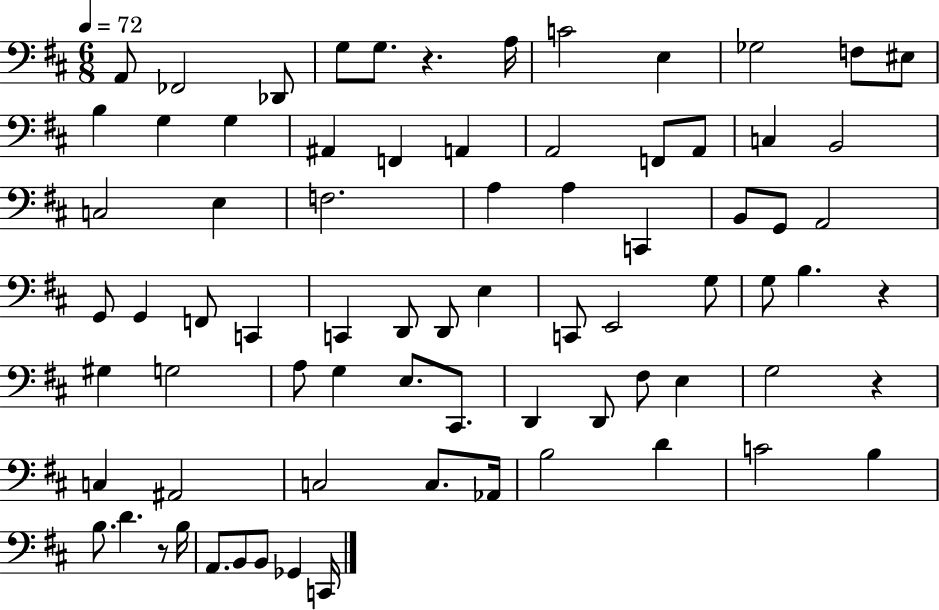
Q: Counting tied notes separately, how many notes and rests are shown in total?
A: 76